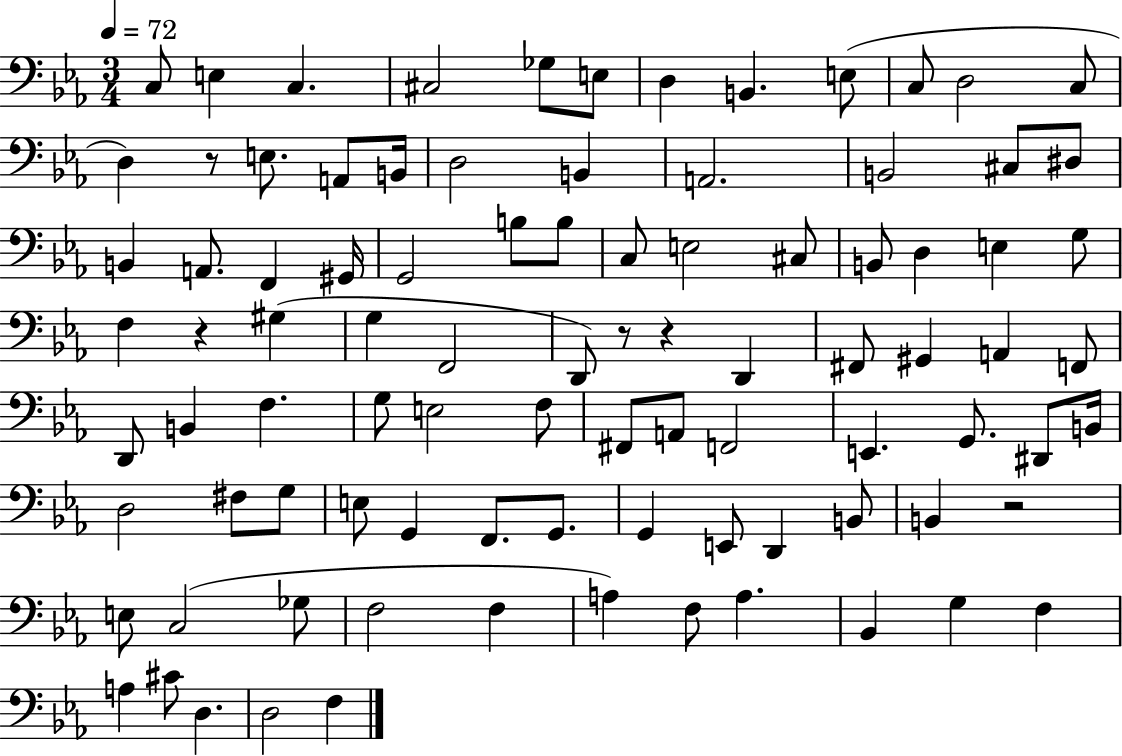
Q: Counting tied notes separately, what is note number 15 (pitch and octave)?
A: A2